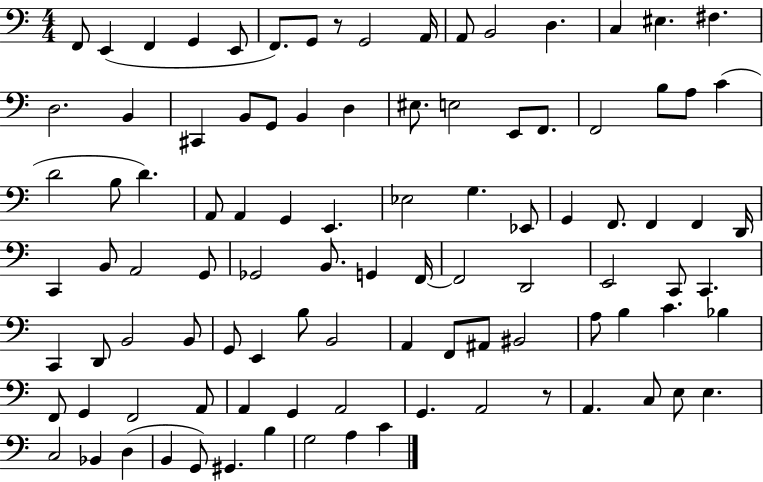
X:1
T:
M:4/4
L:1/8
K:C clef=bass
F,, (E,,2 F,,2 G,,2 E,, | F,,3/2) G,, z G,,4 A,,/2 | A,, B,,4 D,3 | C,2 ^E,3 ^F,3 |
D,6 B,,2 | ^C,,2 B,, G,, B,,2 D,2 | ^E,3/2 =E,4 =E,, F,,3/2 | F,,4 B, A, (C2 |
D4 B, D3) | A,, A,,2 G,,2 E,,3 | _E,4 G,3 _E,, | G,,2 F,,3/2 F,,2 F,,2 D,,/2 |
C,,2 B,, A,,4 G,, | _G,,4 B,,3/2 =G,,2 F,,/2- | F,,4 D,,4 | E,,4 C,, C,,3 |
C,,2 D,, B,,4 B,, | G,, E,,2 B, B,,4 | A,,2 F,, ^A,, ^B,,4 | A, B,2 C3 _B,2 |
F,, G,,2 F,,4 A,, | A,,2 G,,2 A,,4 | G,,3 A,,4 z | A,,3 C, E, E,3 |
C,4 _B,,2 (D,2 | B,,2 G,,) ^G,,3 B,2 | G,4 A,2 C2 |]